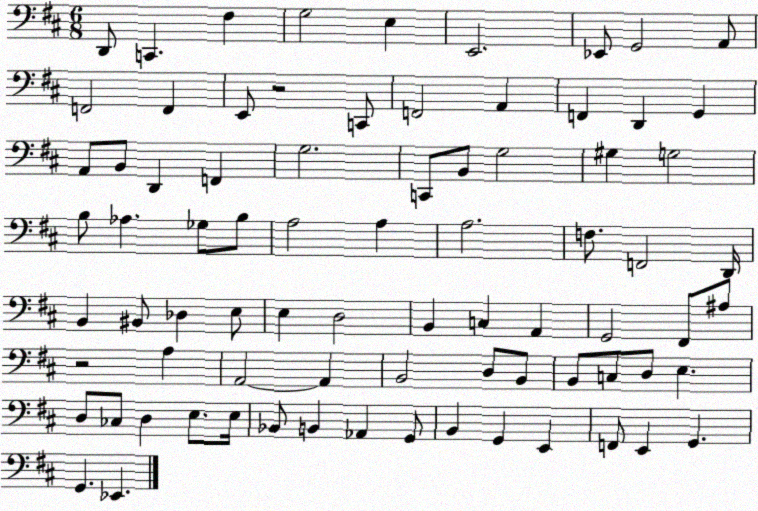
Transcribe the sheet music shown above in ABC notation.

X:1
T:
M:6/8
L:1/8
K:D clef=bass
D,, =C,,3 F,2 | G,4 E,2 | E,,6 | _E,, G,,4 A,, |
=F,,4 =F,,2 | E,, z4 =C,, | =F,,4 A,,2 | =F,,2 D,,2 G,,2 |
A,, B,, D,,2 =F,,2 | G,6 | =C,, B,, G,4 | ^G,2 =G,4 |
B, _A,3 _G, B, | A,4 A,2 | A,6 | =F,3/2 =F,,4 D,,/2 |
B,,2 ^B,, _D,2 E, | E,2 D,4 | B,,2 =C,2 A,,2 | G,,4 F,, ^A, |
z4 A,2 | A,,4- A,,2 | B,,4 D, B,, | B,, =C, D, E,3 |
D, _C, D,2 E,3/2 E,/2 | _B,, =B,,2 _A,,2 G,, | B,,2 G,,2 E,,2 | =F,, E,,2 G,,3 |
G,,3 _E,,3 |]